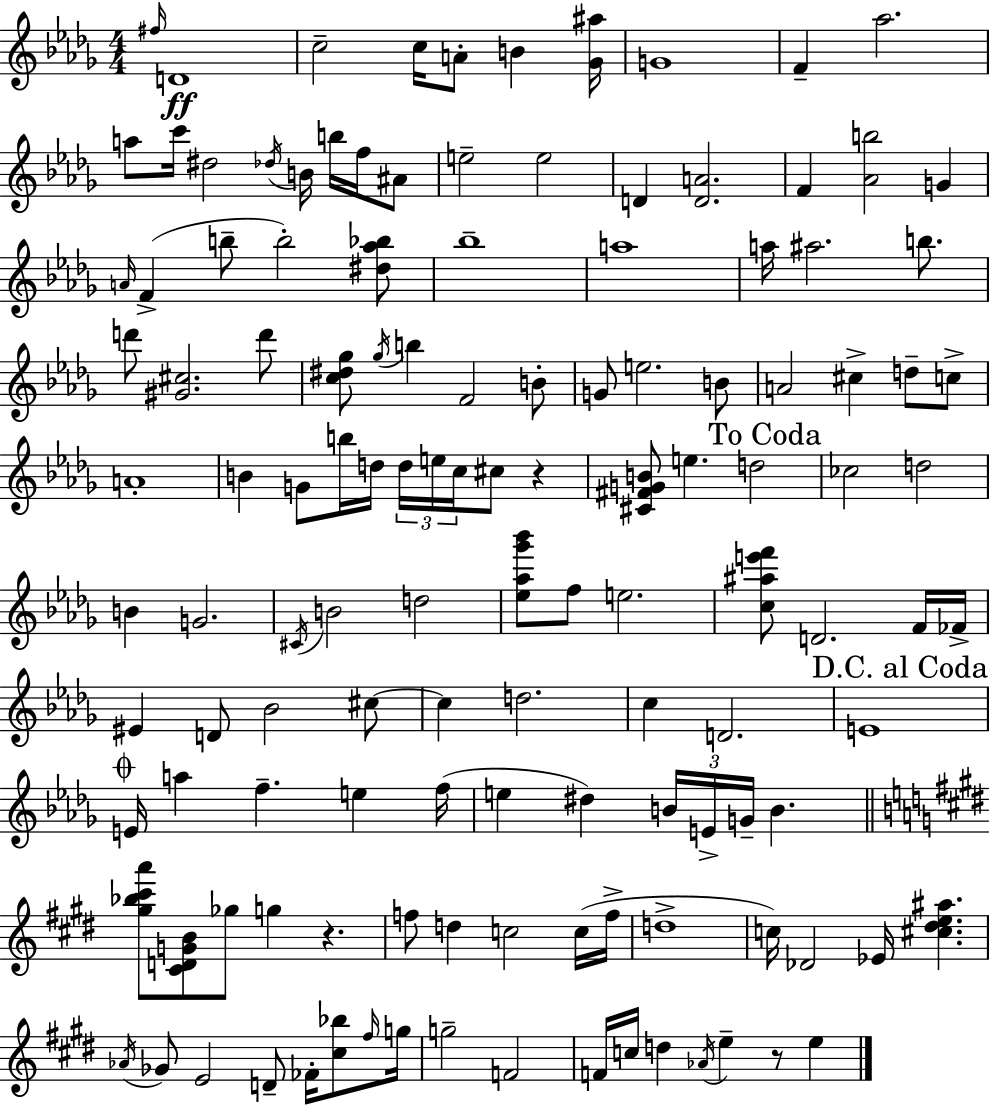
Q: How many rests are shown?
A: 3